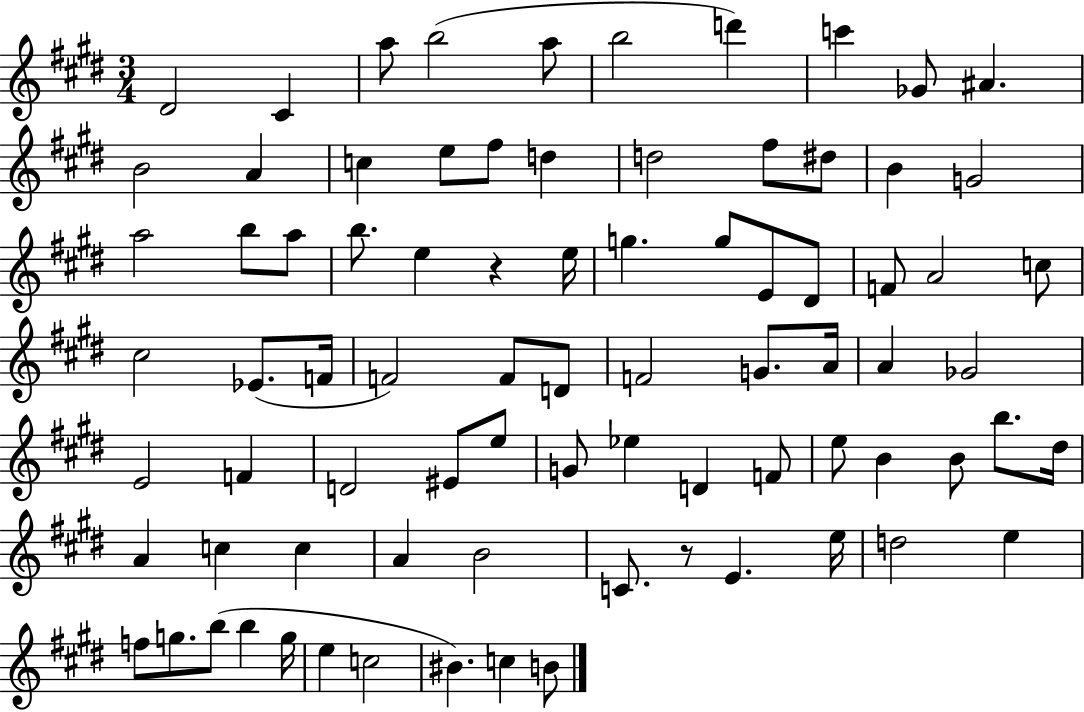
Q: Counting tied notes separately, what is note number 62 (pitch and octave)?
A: C5